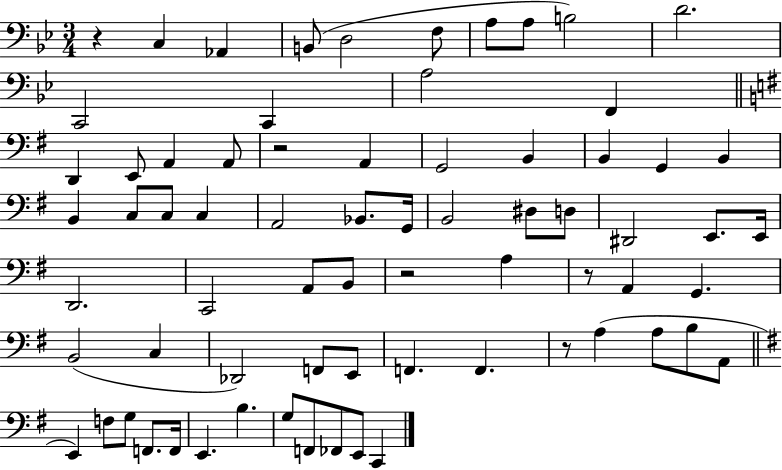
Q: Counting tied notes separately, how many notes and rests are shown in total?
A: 71